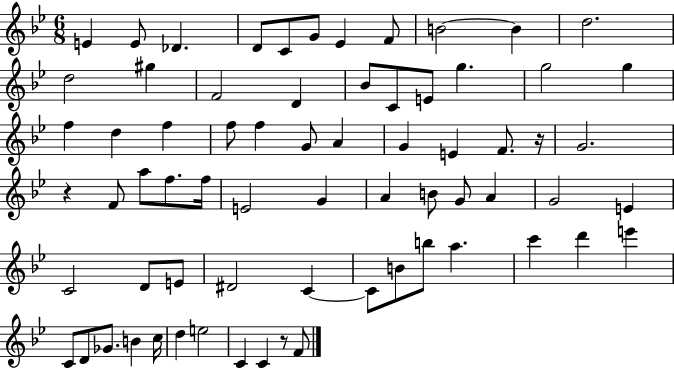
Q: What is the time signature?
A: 6/8